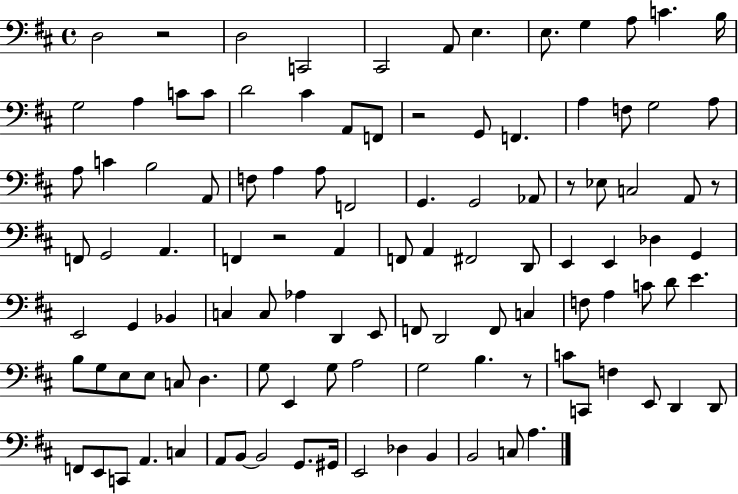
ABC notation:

X:1
T:
M:C
L:1/8
K:D clef=bass
D,4 z4 | D,4 =C,,4 | C,,4 A,, E,3 | E,3/2 G,2 A, =C3 B,/2 |
G,4 A,2 =C =C | D4 C2 A,, =F,, | z4 G,, =F,,3 | A,2 =F, G,4 A, |
A, =C2 B,4 A,, | =F, A,2 A, =F,,4 | G,,3 G,,4 _A,, | z _E, =C,4 A,, z |
=F,, G,,4 A,,3 | =F,,2 z4 A,,2 | =F,, A,,2 ^F,,4 D,, | E,,2 E,,2 _D,2 G,,2 |
E,,4 G,,2 _B,,2 | =C,2 =C, _A,2 D,,2 E,, | =F,, D,,4 =F,, =C,2 | =F, A,2 =C D E3 |
B, G, E, E, =C, D,3 | G, E,,2 G, A,4 | G,4 B,3 z | =C =C,, =F,2 E,, D,,2 D,, |
=F,, E,, =C,, A,,3 =C,2 | A,, B,,- B,,4 G,,3/2 ^G,,/2 | E,,4 _D,2 B,,2 | B,,4 =C, A,3 |]